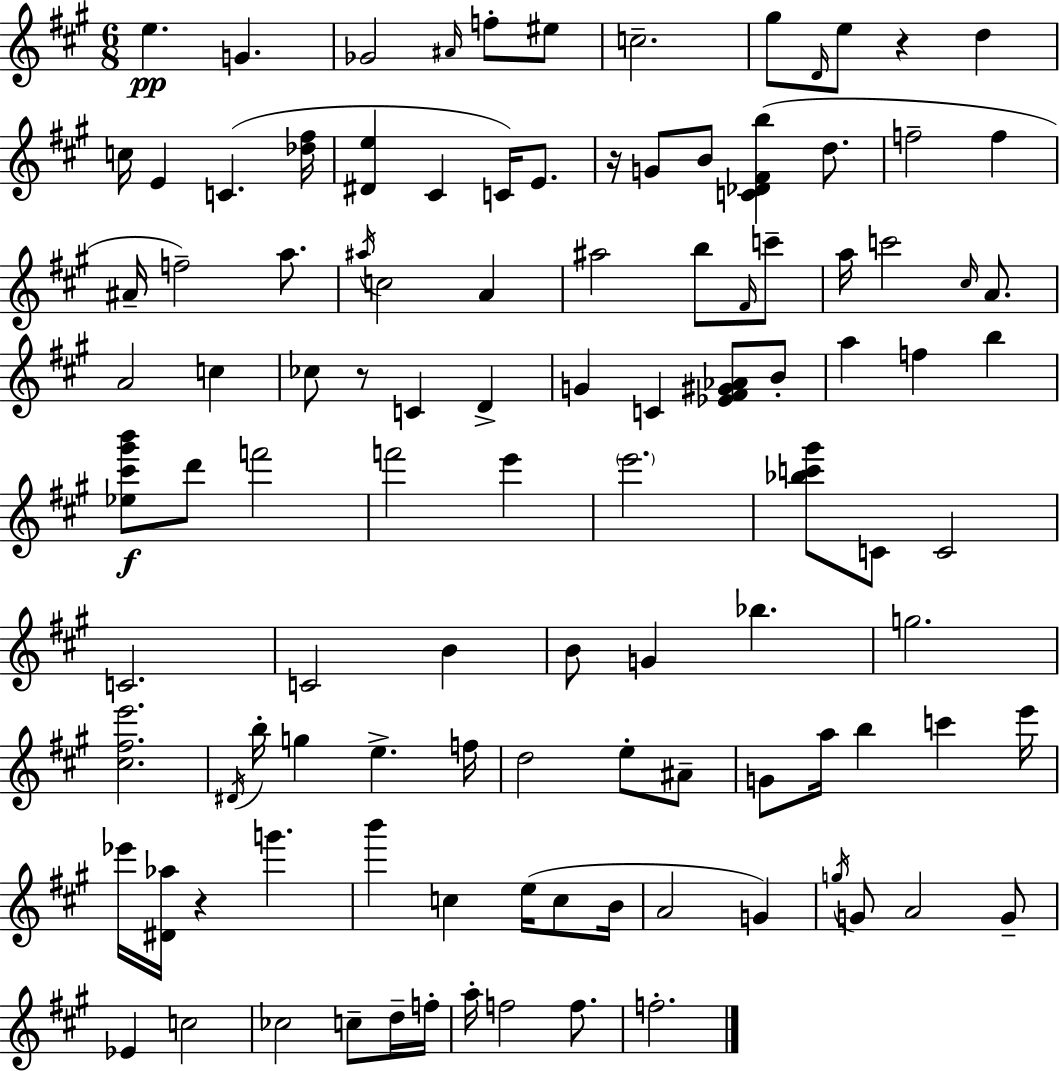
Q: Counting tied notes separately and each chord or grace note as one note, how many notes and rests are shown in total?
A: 109